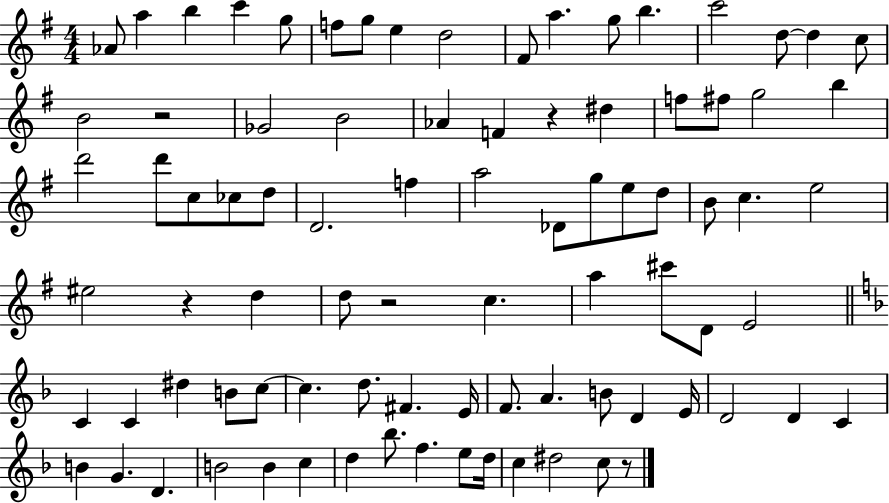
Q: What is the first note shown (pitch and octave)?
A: Ab4